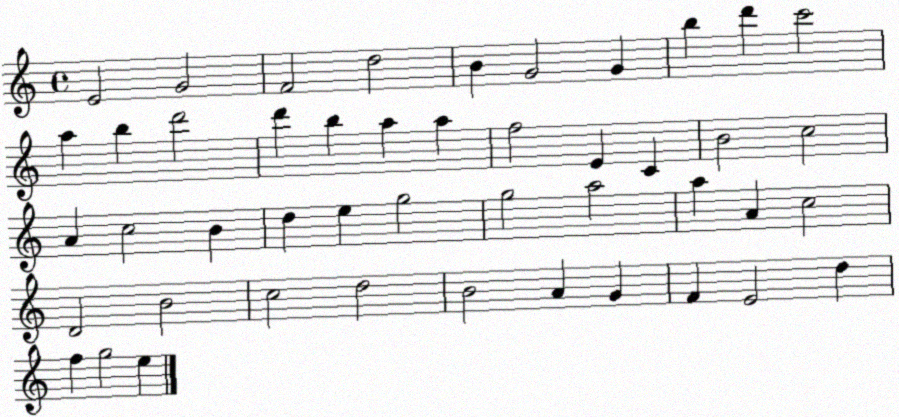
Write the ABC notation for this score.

X:1
T:
M:C
L:1/8
K:C
E4 G4 | F4 d4 | B2 G4 G2 | b2 d'2 c'4 |
a2 b2 d'4 | d'2 b2 a2 a2 | f4 E2 C2 | B4 c4 |
A2 c4 B2 | d2 e2 g4 | g4 a4 | a2 A2 c4 |
D4 B4 | c4 d4 | B4 A2 G2 | F2 E4 d2 |
f2 g4 e2 |]